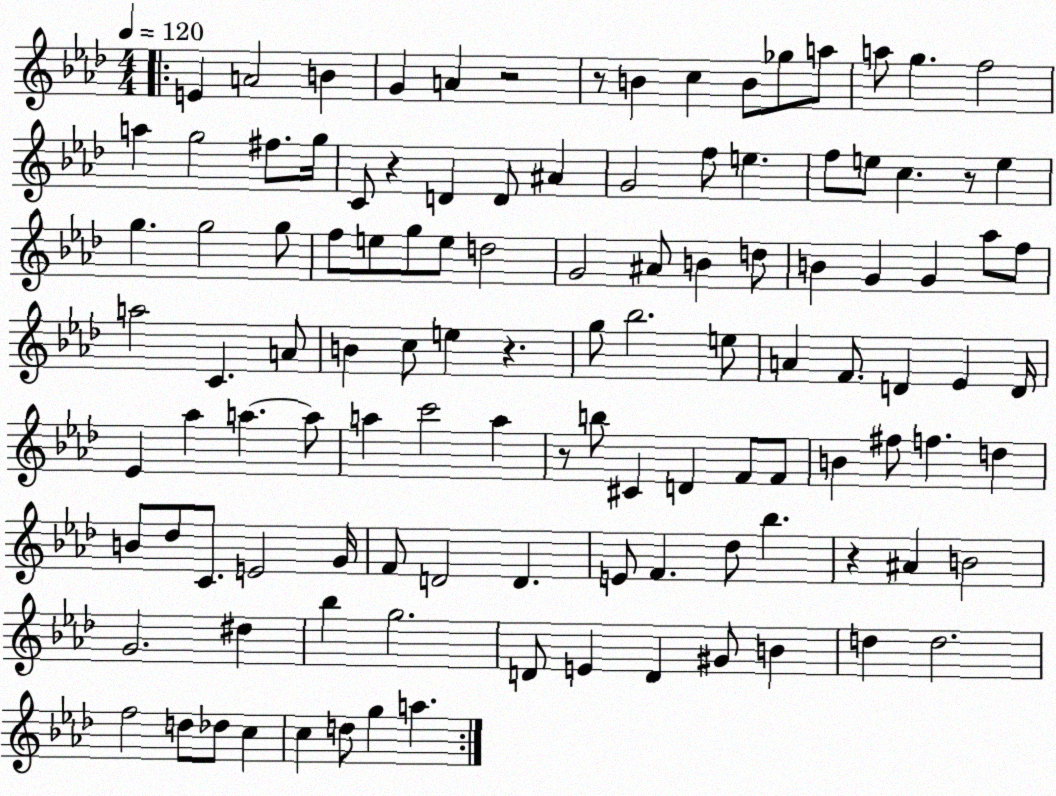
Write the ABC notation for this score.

X:1
T:
M:4/4
L:1/8
Q:1/4=120
K:Ab
|: =E2 =A4 =B2 | G2 =A2 z4 | z =B2 c2 =B _g =a | =a g3 f4 |
=a2 g4 ^f3/2 g/2 | C z2 =D2 =D ^A2 | G4 f =e3 | f =e c3 z =e2 |
g3 g4 g | f =e g =e =d4 | G4 ^A =B2 =d | =B2 G2 G2 a f |
=a4 C3 =A | =B2 c =e2 z3 | g b6 =e | =A2 F3/2 =D2 E2 =D/2 |
E2 a2 =a3- =a | =a2 c'4 =a2 | z =b ^C2 =D2 F F | =B2 ^f =f3 =d2 |
=B d C3/2 =E4 G/2 | F =D4 =D3 | =E F3 d b3 | z2 ^A2 =B4 |
G6 ^d2 | b2 g6 | =D =E2 =D2 ^G =B2 | =d2 =d6 |
f4 =d _d c2 | c2 =d g2 =a3 :|